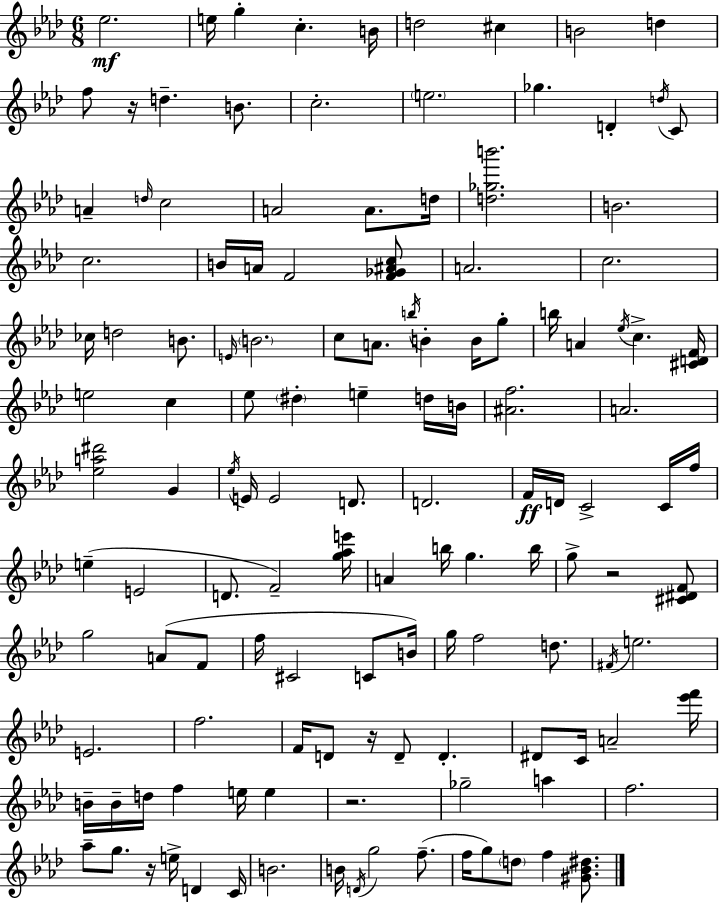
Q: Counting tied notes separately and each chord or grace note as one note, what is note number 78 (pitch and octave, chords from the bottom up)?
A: G5